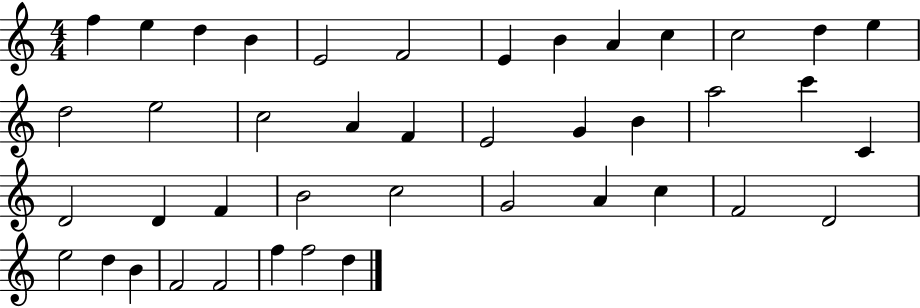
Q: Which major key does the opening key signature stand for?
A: C major